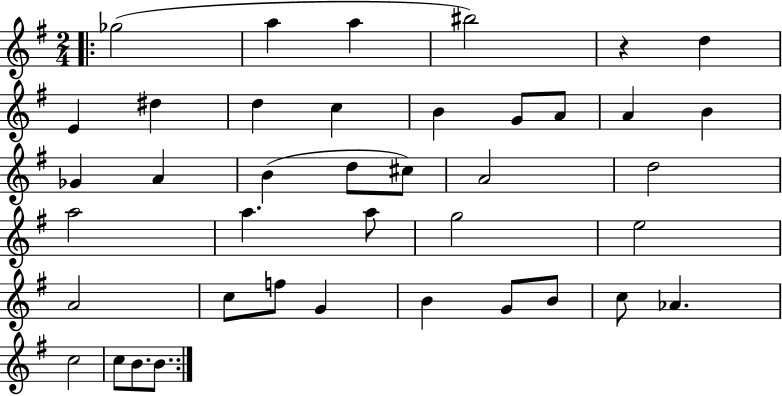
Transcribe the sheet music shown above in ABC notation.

X:1
T:
M:2/4
L:1/8
K:G
|: (_g4 | a2 a2 | ^b4) | z2 d2 |
E2 ^d2 | d2 c2 | B2 G A | A2 B2 |
_G2 A2 | (B2 d ^c) | A4 | d4 |
a4 | a3 a | g4 | e4 |
A4 | c =f G2 | B2 G B | c _A3 |
c4 | c B3/2 B3/2 :|